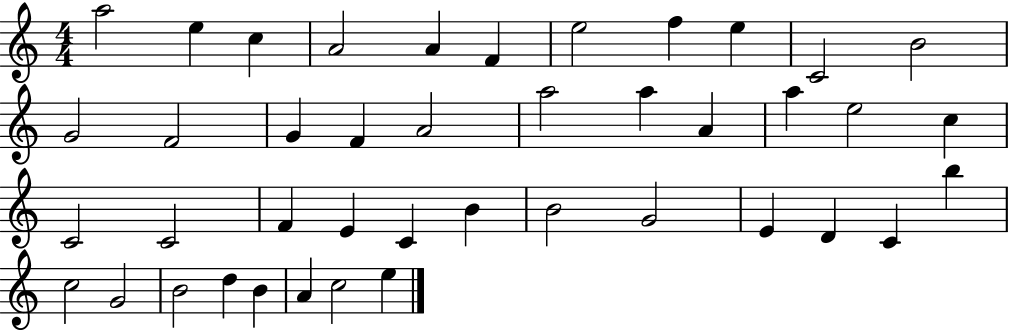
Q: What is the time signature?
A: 4/4